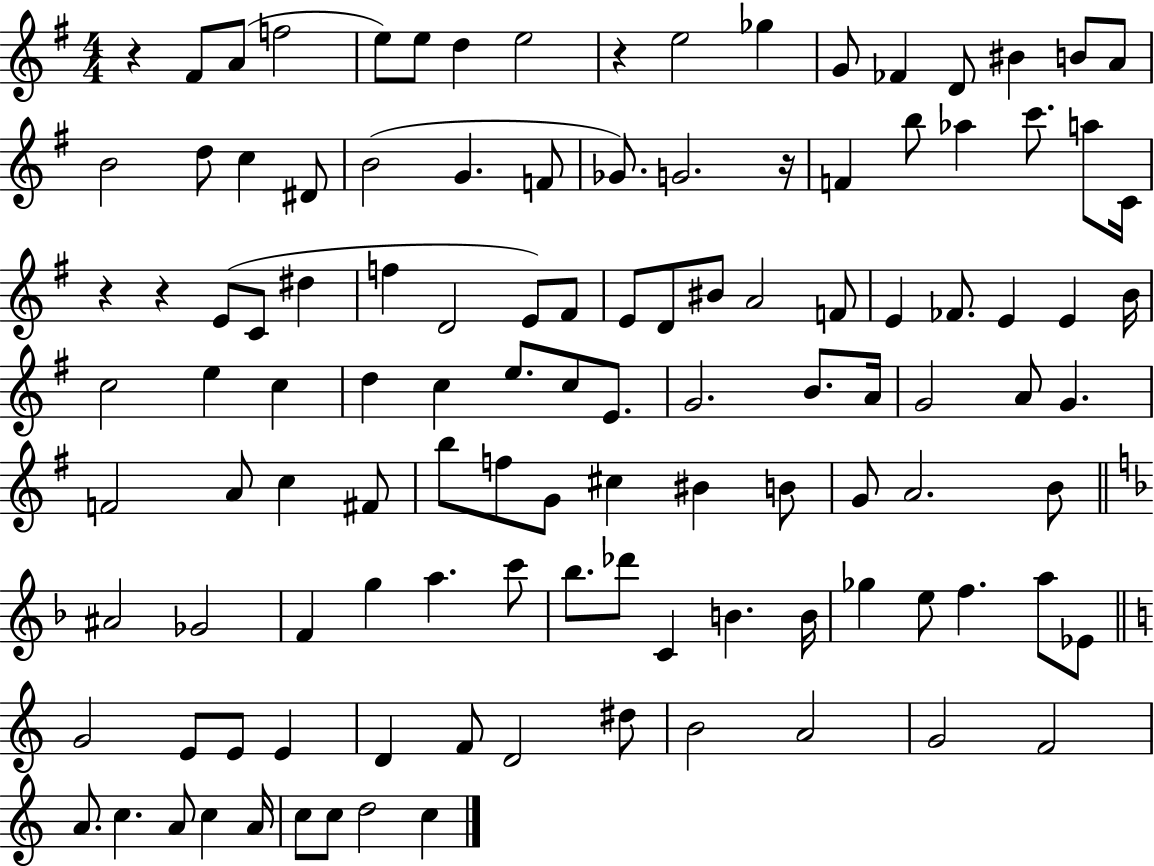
R/q F#4/e A4/e F5/h E5/e E5/e D5/q E5/h R/q E5/h Gb5/q G4/e Fb4/q D4/e B#4/q B4/e A4/e B4/h D5/e C5/q D#4/e B4/h G4/q. F4/e Gb4/e. G4/h. R/s F4/q B5/e Ab5/q C6/e. A5/e C4/s R/q R/q E4/e C4/e D#5/q F5/q D4/h E4/e F#4/e E4/e D4/e B#4/e A4/h F4/e E4/q Fb4/e. E4/q E4/q B4/s C5/h E5/q C5/q D5/q C5/q E5/e. C5/e E4/e. G4/h. B4/e. A4/s G4/h A4/e G4/q. F4/h A4/e C5/q F#4/e B5/e F5/e G4/e C#5/q B#4/q B4/e G4/e A4/h. B4/e A#4/h Gb4/h F4/q G5/q A5/q. C6/e Bb5/e. Db6/e C4/q B4/q. B4/s Gb5/q E5/e F5/q. A5/e Eb4/e G4/h E4/e E4/e E4/q D4/q F4/e D4/h D#5/e B4/h A4/h G4/h F4/h A4/e. C5/q. A4/e C5/q A4/s C5/e C5/e D5/h C5/q